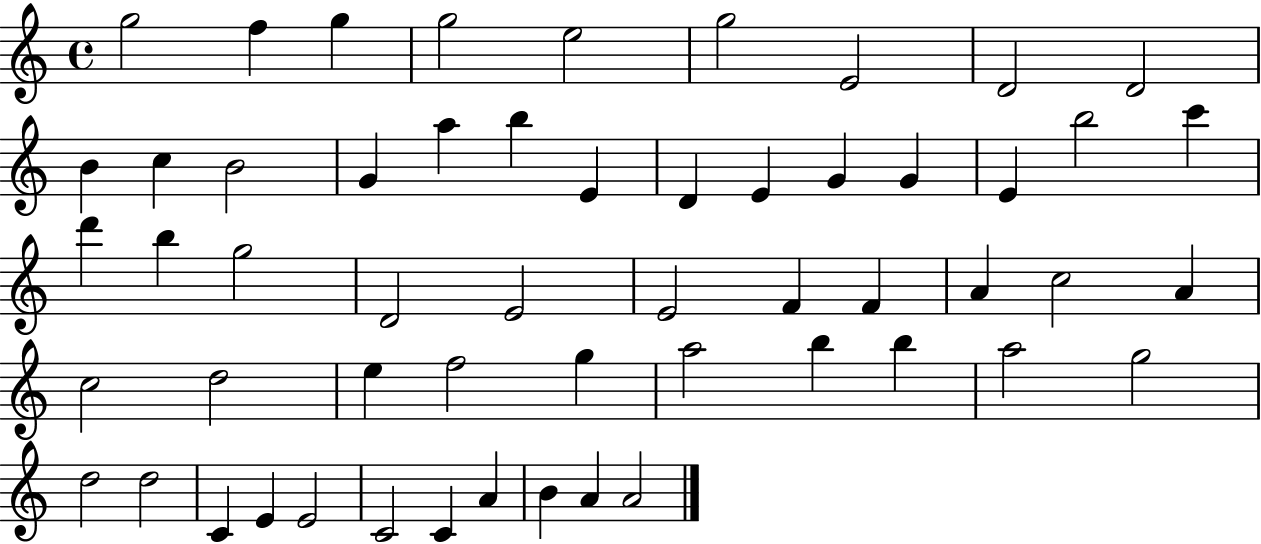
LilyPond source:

{
  \clef treble
  \time 4/4
  \defaultTimeSignature
  \key c \major
  g''2 f''4 g''4 | g''2 e''2 | g''2 e'2 | d'2 d'2 | \break b'4 c''4 b'2 | g'4 a''4 b''4 e'4 | d'4 e'4 g'4 g'4 | e'4 b''2 c'''4 | \break d'''4 b''4 g''2 | d'2 e'2 | e'2 f'4 f'4 | a'4 c''2 a'4 | \break c''2 d''2 | e''4 f''2 g''4 | a''2 b''4 b''4 | a''2 g''2 | \break d''2 d''2 | c'4 e'4 e'2 | c'2 c'4 a'4 | b'4 a'4 a'2 | \break \bar "|."
}